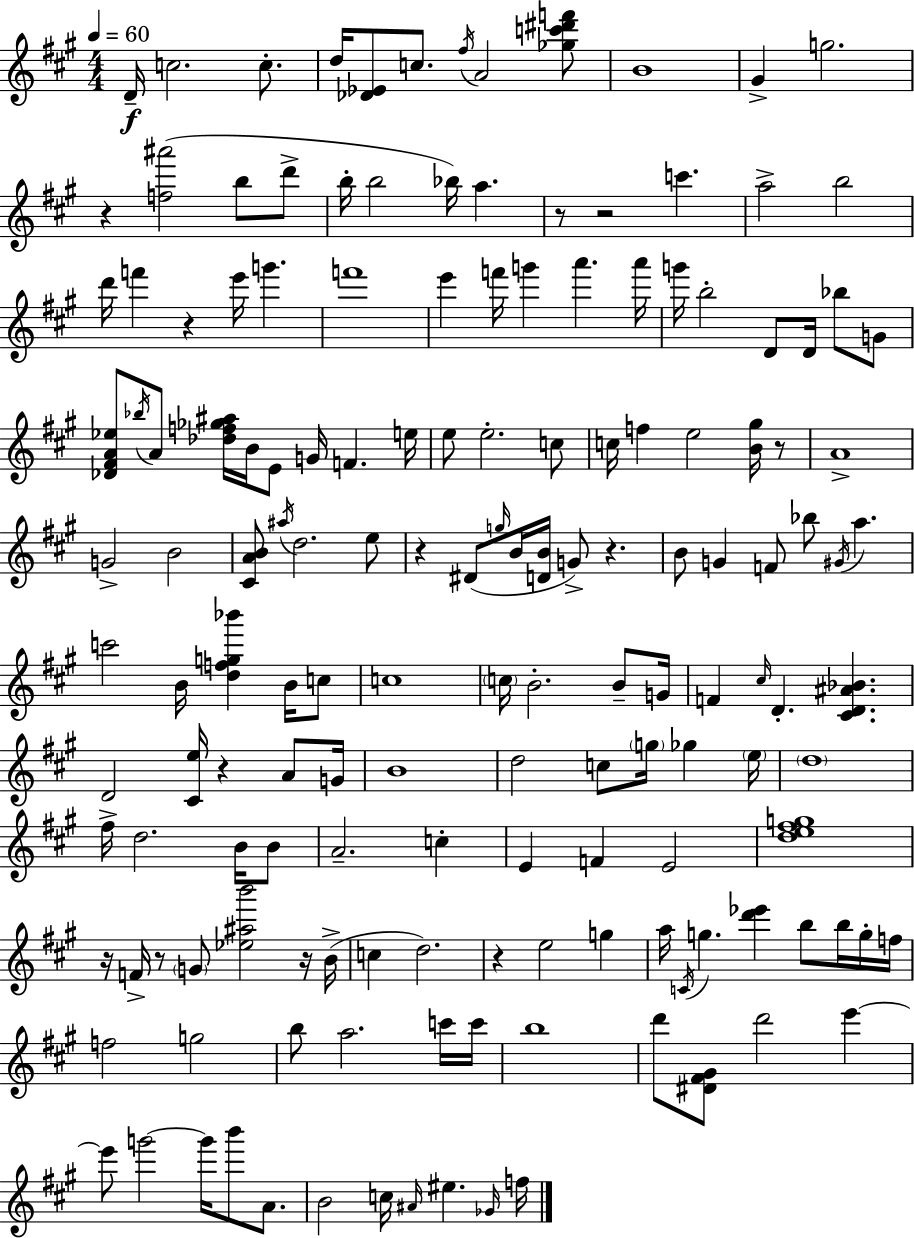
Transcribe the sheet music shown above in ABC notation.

X:1
T:
M:4/4
L:1/8
Q:1/4=60
K:A
!f!!tenuto!D/2 =c6 .=c3/2 | d/2 [_D_E] =c3/2 {/f/2} A4 [_g=c'^d'=f'] | B8 | !accent!G2 =g6 |
z2 ([=f^a']4 b !accent!d' | .b/2 b4 _b/2) a3 | z z4 =c'3 | !accent!a4 b4 |
d'/2 =f'2 z2 e'/2 =g'3 | =f'8 | e'2 =f'/2 =g'2 a'3 a'/2 | =g'/2 .b4 D D/2 _b =G |
[_DFA_e] {/_b/2} A [_d=f_g^a]/2 =B/2 =E =G/2 =F3 =e/2 | e .e6 =c | =c/2 =f2 e4 [Bg]/2 z | !accent!A8 |
!accent!=G4 B4 | [CAB] {/^a/2} d6 e | z2 (^D {=g/2} B/2 [=DB]/2 !accent!=G) z3 | B =G2 =F _b {/^G/2} a3 |
=c'4 B/2 [d=f=g_b']2 =B/2 =c | =c8 | =c/2 .B6 !tenuto!B =G/2 | =F2 {c/2} .D3 [CD^A_B]3 |
D4 [Ce]/2 z2 A =G/2 | B8 | d4 =c =g/2 _g2 e/2 | d8 |
!accent!f/2 d6 B/2 B | !tenuto!A6 .=c2 | E2 =F2 E4 | [def=g]8 |
z/2 !accent!=F/2 z =G [_e^ab']4 z/2 (!accent!B/2 | =c2 d6) | z2 e4 =g2 | a/2 {/=C/2} =g3 [d'_e']2 b b/2 .=g/2 =f/2 |
=f4 =g4 | b a6 =c'/2 =c'/2 | b8 | d' [^DFG] =d'4 e'2- |
e' =g'4- =g'/2 b' A3/2 | B4 =c/2 {^A/2} ^e3 {_G/2} =f/2 |]